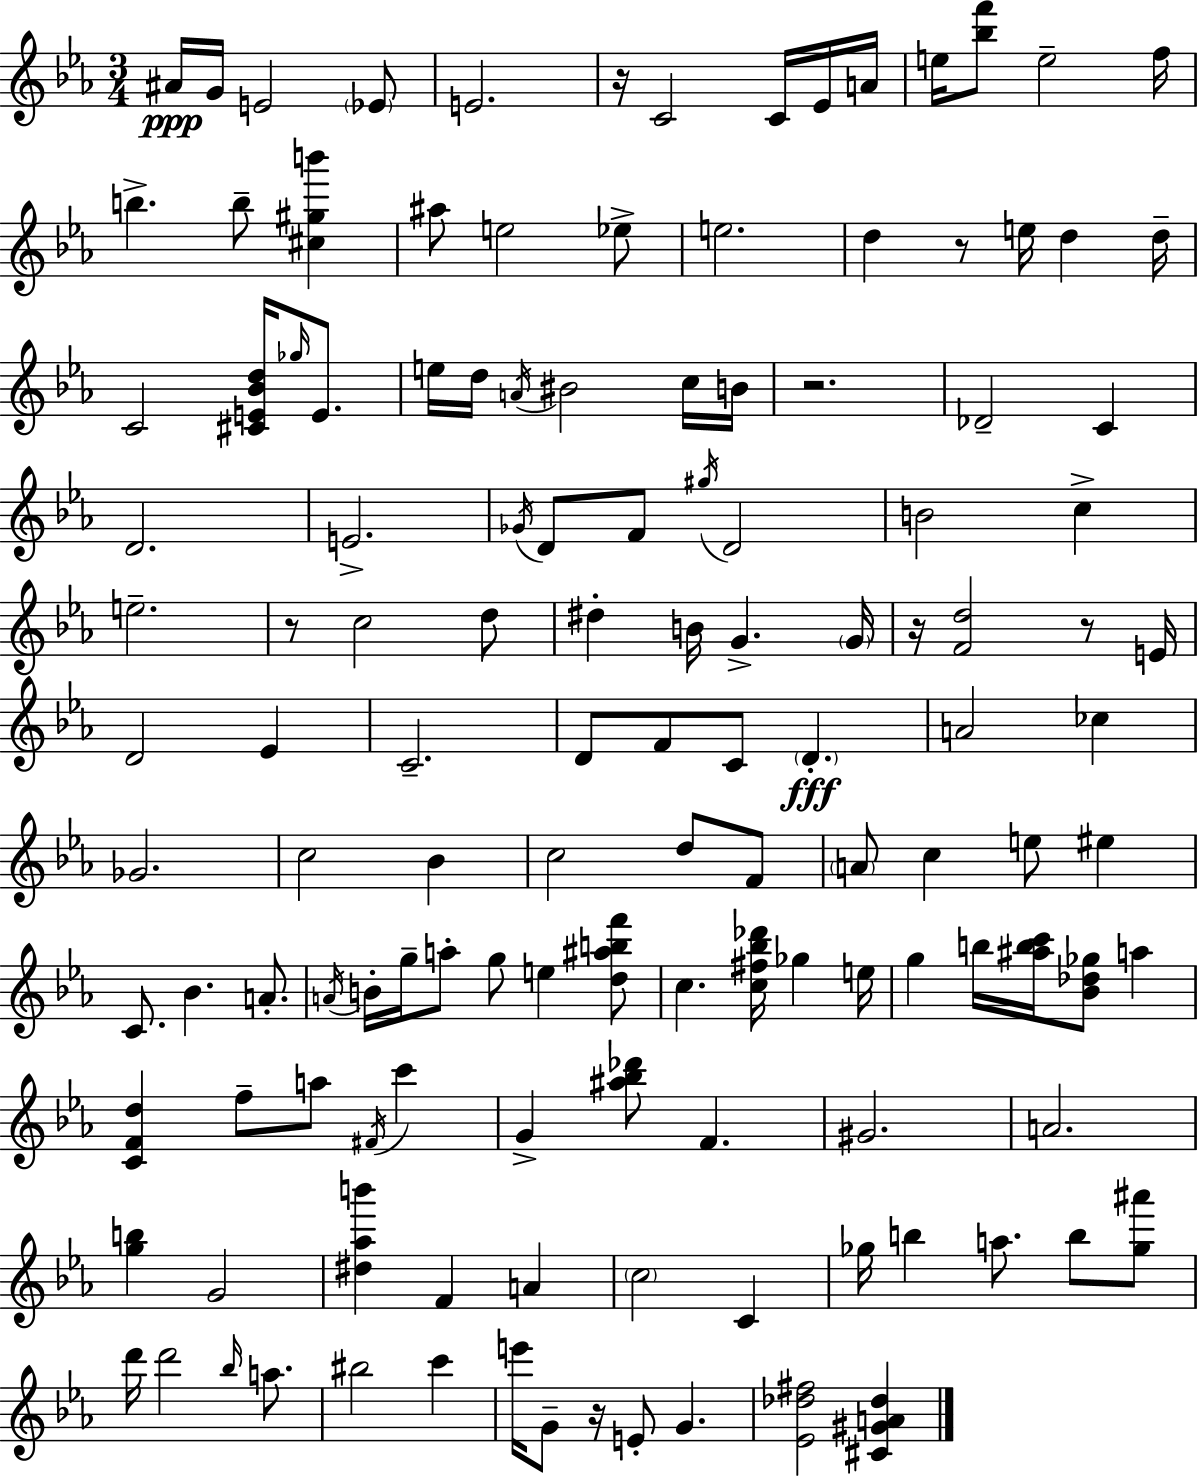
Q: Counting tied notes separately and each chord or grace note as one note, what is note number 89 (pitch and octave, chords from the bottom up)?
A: B5